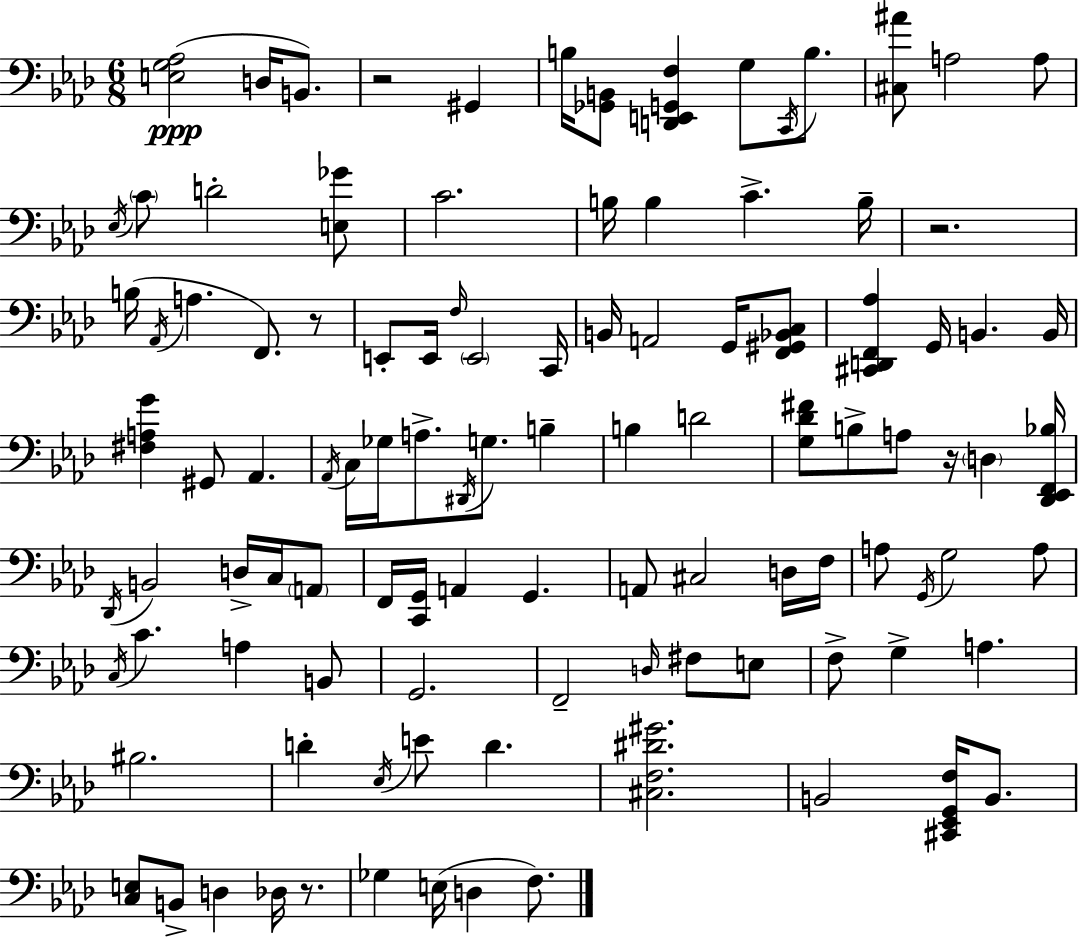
{
  \clef bass
  \numericTimeSignature
  \time 6/8
  \key aes \major
  <e g aes>2(\ppp d16 b,8.) | r2 gis,4 | b16 <ges, b,>8 <d, e, g, f>4 g8 \acciaccatura { c,16 } b8. | <cis ais'>8 a2 a8 | \break \acciaccatura { ees16 } \parenthesize c'8 d'2-. <e ges'>8 | c'2. | b16 b4 c'4.-> b16-- | r2. | \break b16( \acciaccatura { aes,16 } a4. f,8.) r8 | e,8-. e,16 \grace { f16 } \parenthesize e,2 c,16 | b,16 a,2 g,16 <f, gis, bes, c>8 | <cis, d, f, aes>4 g,16 b,4. b,16 | \break <fis a g'>4 gis,8 aes,4. | \acciaccatura { aes,16 } c16 ges16 a8.-> \acciaccatura { dis,16 } g8. b4-- | b4 d'2 | <g des' fis'>8 b8-> a8 r16 \parenthesize d4 <des, ees, f, bes>16 | \break \acciaccatura { des,16 } b,2 d16-> c16 \parenthesize a,8 | f,16 <c, g,>16 a,4 g,4. | a,8 cis2 d16 f16 | a8 \acciaccatura { g,16 } g2 a8 | \break \acciaccatura { c16 } c'4. a4 b,8 | g,2. | f,2-- \grace { d16 } fis8 e8 | f8-> g4-> a4. | \break bis2. | d'4-. \acciaccatura { ees16 } e'8 d'4. | <cis f dis' gis'>2. | b,2 <cis, ees, g, f>16 b,8. | \break <c e>8 b,8-> d4 des16 r8. | ges4 e16( d4 f8.) | \bar "|."
}